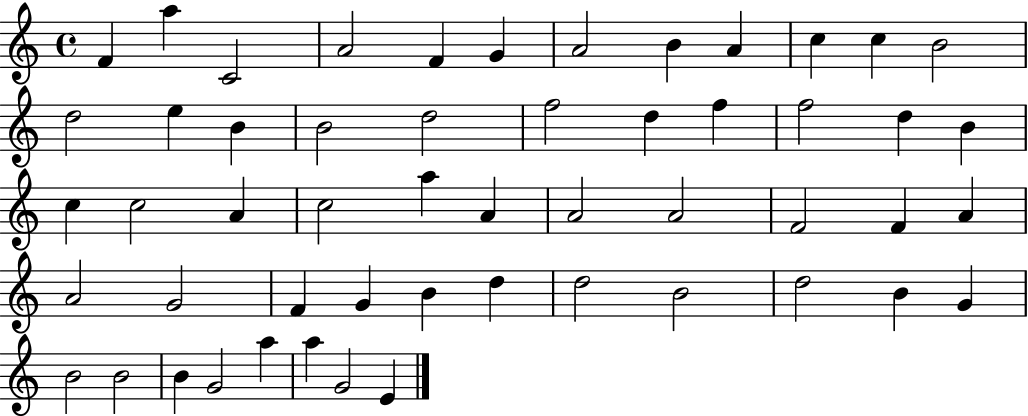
F4/q A5/q C4/h A4/h F4/q G4/q A4/h B4/q A4/q C5/q C5/q B4/h D5/h E5/q B4/q B4/h D5/h F5/h D5/q F5/q F5/h D5/q B4/q C5/q C5/h A4/q C5/h A5/q A4/q A4/h A4/h F4/h F4/q A4/q A4/h G4/h F4/q G4/q B4/q D5/q D5/h B4/h D5/h B4/q G4/q B4/h B4/h B4/q G4/h A5/q A5/q G4/h E4/q